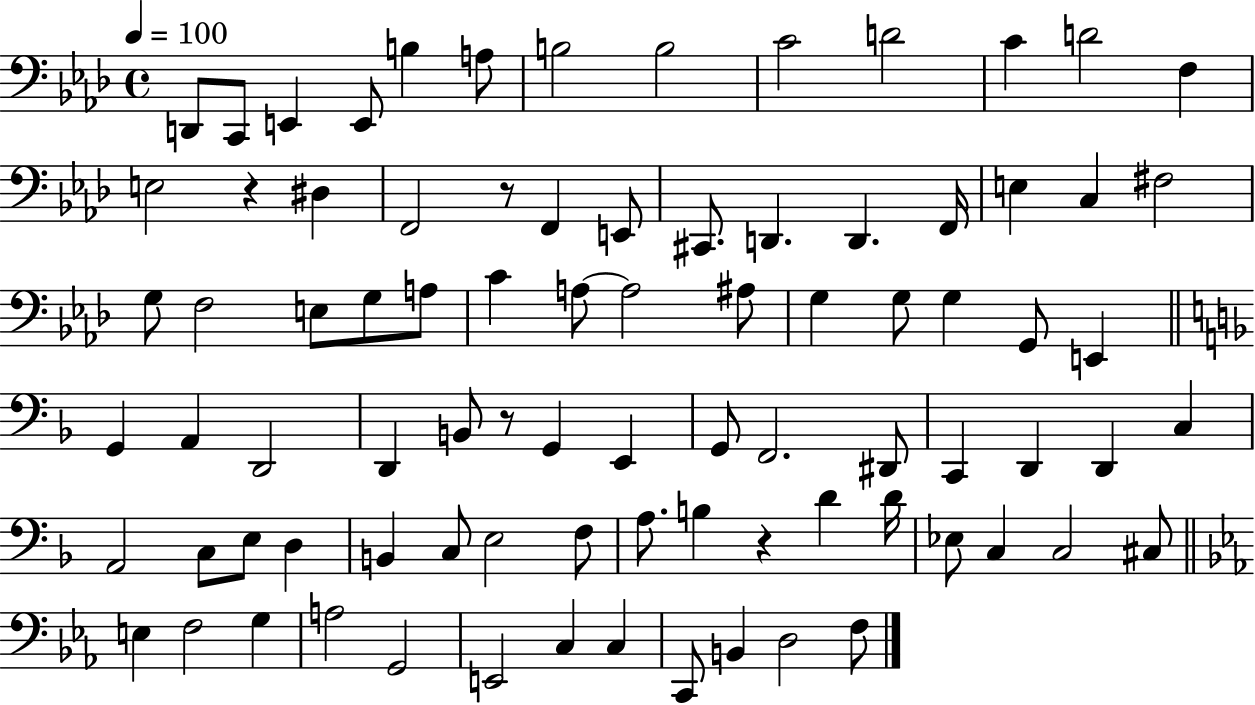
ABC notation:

X:1
T:
M:C
L:1/8
Q:1/4=100
K:Ab clef=bass
=D,, C,, =E,,2 =E,, =B,2 =A, | =B,4 =B,4 | C4 =D4 | C2 =D4 F,2 |
=E,4 z2 ^D,2 | F,,4 z F,,2 =E,, | ^C,,3/2 =D,,3 =D,,3 F,,/2 | =E,2 C,2 ^F,4 |
G, F,4 =E, G, =A, | C2 =A,- =A,4 ^A, | G,2 G, G,2 G,, =E,,2 ||
K:Dm clef=bass
G,,2 A,,2 D,,4 | D,,2 =B,, z G,,2 E,,2 | G,, F,,6 ^D,, | C,,2 D,,2 D,,2 C,2 |
A,,4 C, E, D,2 | =B,,2 C, E,4 F, | A,3/2 =B,2 z2 D2 D/2 | _E, C,2 C,4 ^C, ||
K:Cm clef=bass
=E,2 F,4 G,2 | =A,4 G,,4 | =E,,4 C,2 C,2 | C,, =B,,2 D,4 F, |]